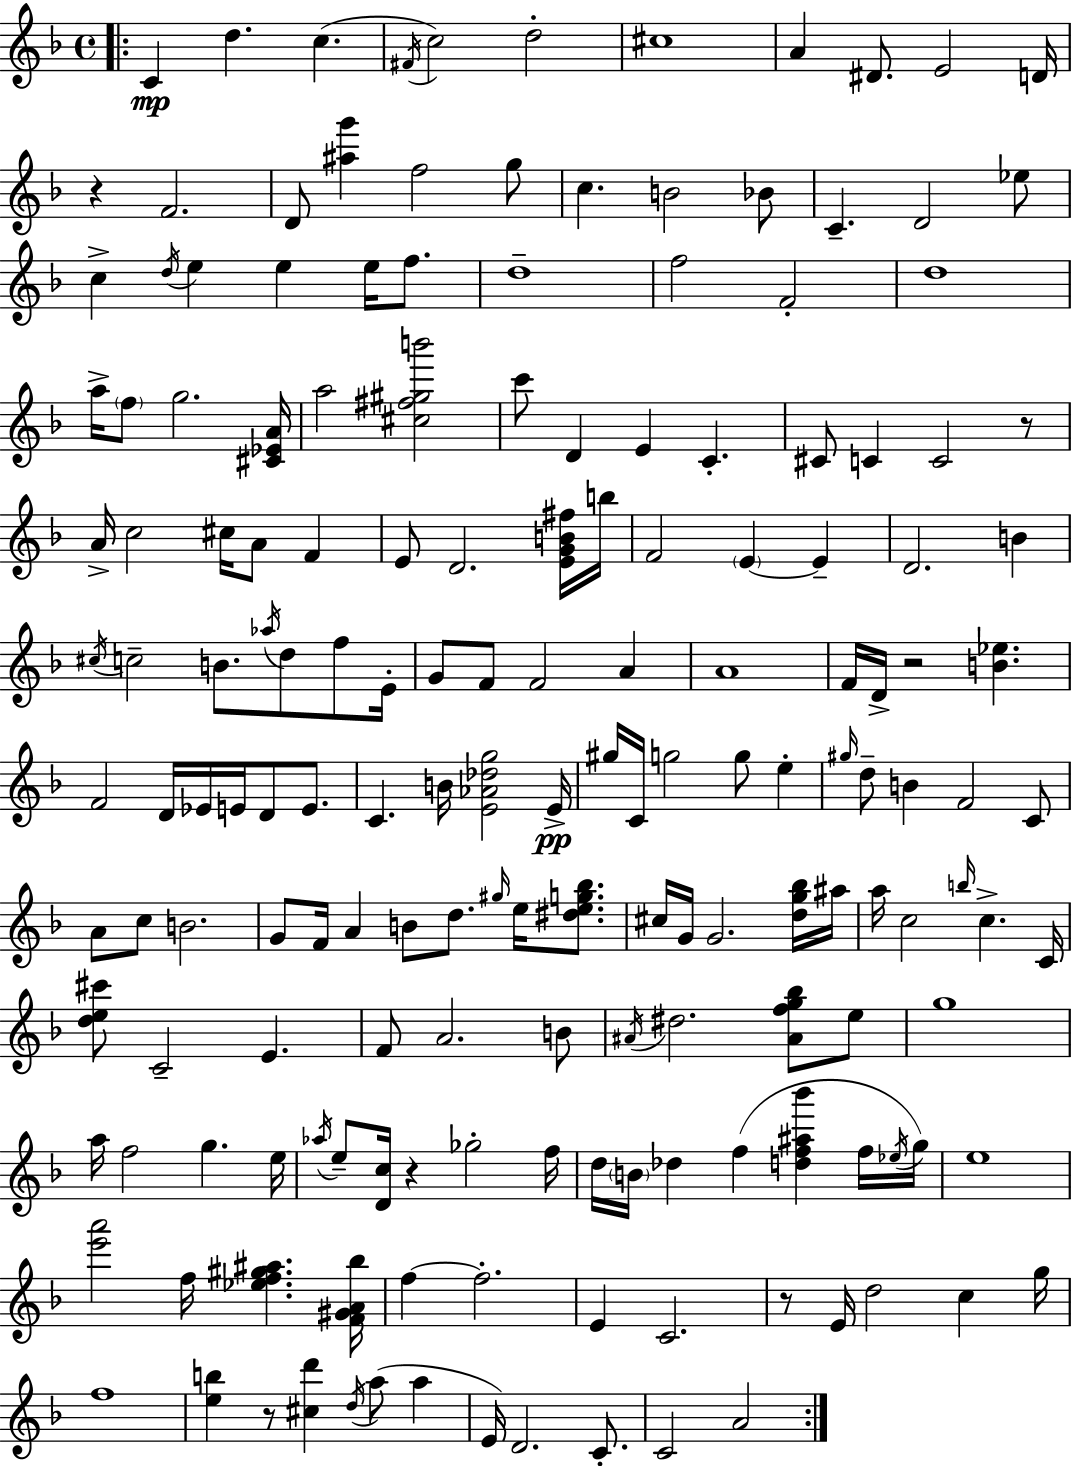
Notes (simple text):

C4/q D5/q. C5/q. {F#4/s} C5/h D5/h C#5/w A4/q D#4/e. E4/h D4/s R/q F4/h. D4/e [A#5,G6]/q F5/h G5/e C5/q. B4/h Bb4/e C4/q. D4/h Eb5/e C5/q {D5/s} E5/q E5/q E5/s F5/e. D5/w F5/h F4/h D5/w A5/s F5/e G5/h. [C#4,Eb4,A4]/s A5/h [C#5,F#5,G#5,B6]/h C6/e D4/q E4/q C4/q. C#4/e C4/q C4/h R/e A4/s C5/h C#5/s A4/e F4/q E4/e D4/h. [E4,G4,B4,F#5]/s B5/s F4/h E4/q E4/q D4/h. B4/q {C#5/s} C5/h B4/e. {Ab5/s} D5/e F5/e E4/s G4/e F4/e F4/h A4/q A4/w F4/s D4/s R/h [B4,Eb5]/q. F4/h D4/s Eb4/s E4/s D4/e E4/e. C4/q. B4/s [E4,Ab4,Db5,G5]/h E4/s G#5/s C4/s G5/h G5/e E5/q {G#5/s} D5/e B4/q F4/h C4/e A4/e C5/e B4/h. G4/e F4/s A4/q B4/e D5/e. {G#5/s} E5/s [D#5,E5,G5,Bb5]/e. C#5/s G4/s G4/h. [D5,G5,Bb5]/s A#5/s A5/s C5/h {B5/s} C5/q. C4/s [D5,E5,C#6]/e C4/h E4/q. F4/e A4/h. B4/e {A#4/s} D#5/h. [A#4,F5,G5,Bb5]/e E5/e G5/w A5/s F5/h G5/q. E5/s {Ab5/s} E5/e [D4,C5]/s R/q Gb5/h F5/s D5/s B4/s Db5/q F5/q [D5,F5,A#5,Bb6]/q F5/s {Eb5/s} G5/s E5/w [E6,A6]/h F5/s [Eb5,F5,G#5,A#5]/q. [F4,G#4,A4,Bb5]/s F5/q F5/h. E4/q C4/h. R/e E4/s D5/h C5/q G5/s F5/w [E5,B5]/q R/e [C#5,D6]/q {D5/s} A5/e A5/q E4/s D4/h. C4/e. C4/h A4/h